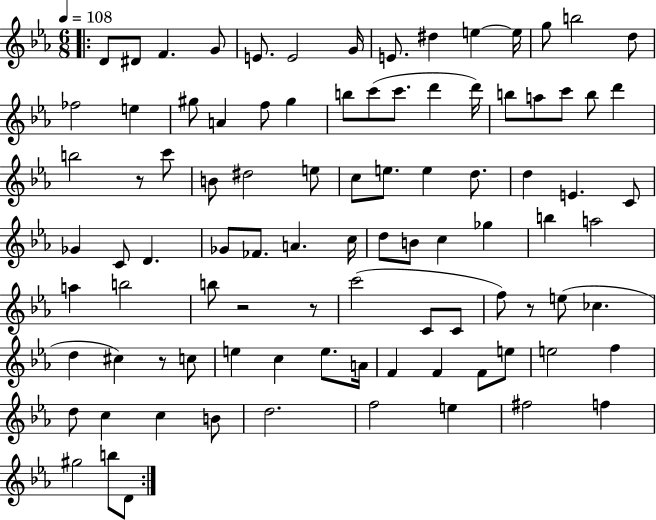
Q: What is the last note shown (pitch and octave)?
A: D4